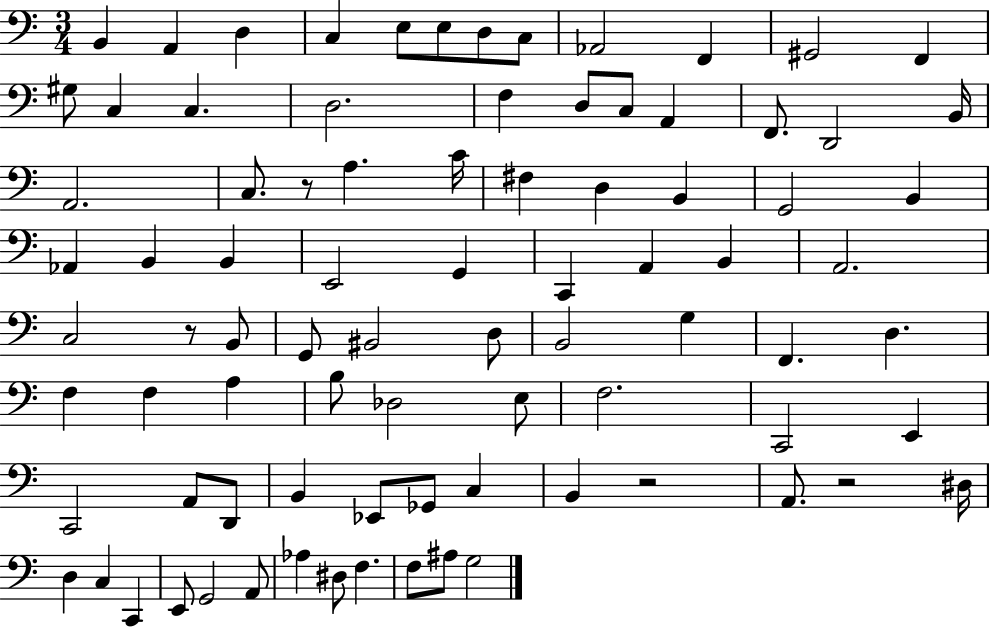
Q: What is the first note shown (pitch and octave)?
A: B2